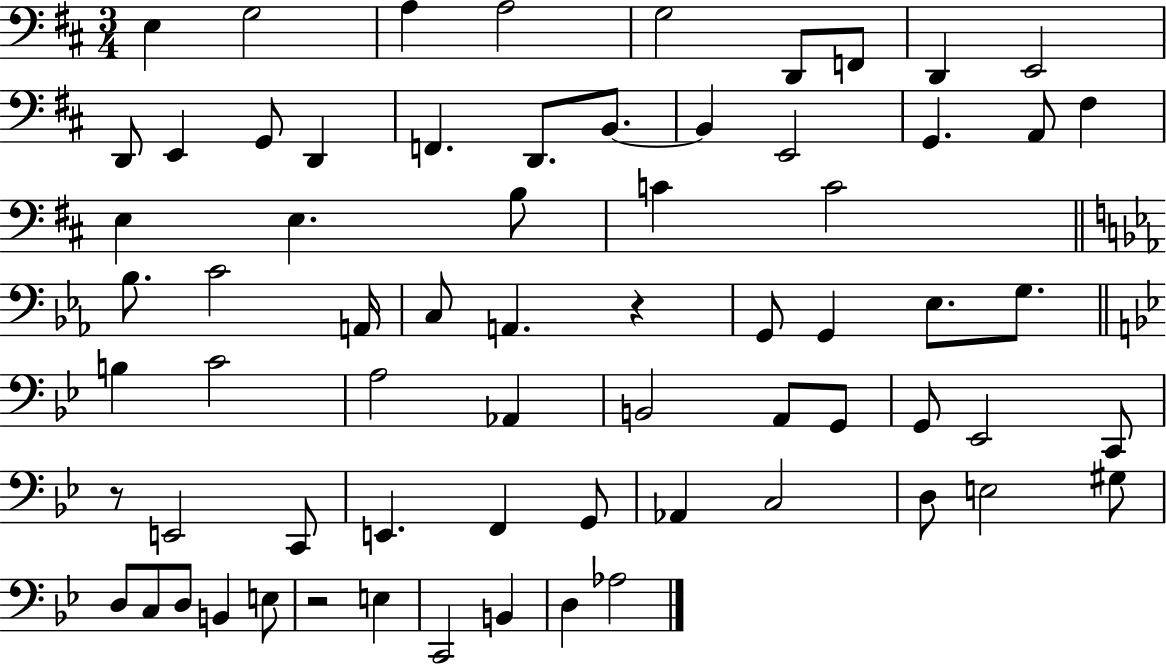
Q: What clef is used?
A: bass